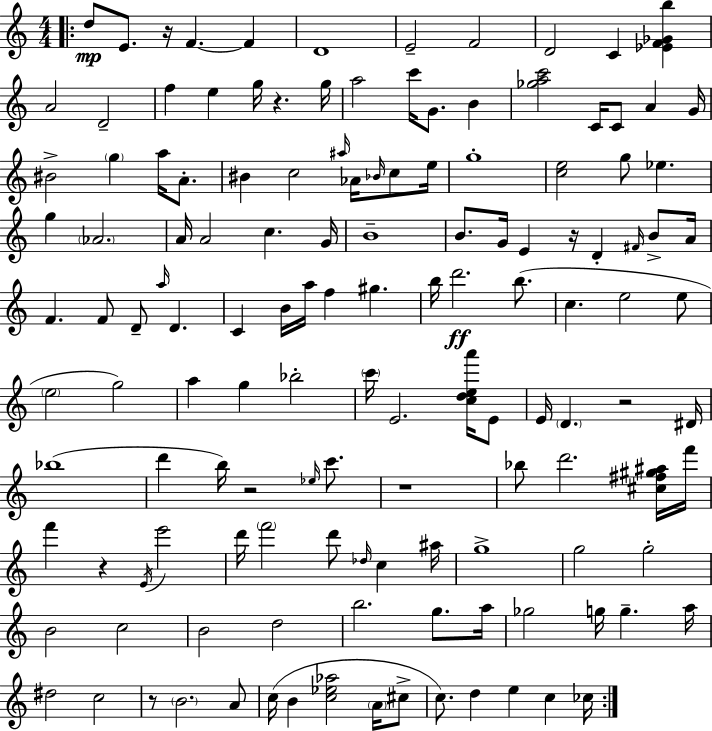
D5/e E4/e. R/s F4/q. F4/q D4/w E4/h F4/h D4/h C4/q [Eb4,F4,Gb4,B5]/q A4/h D4/h F5/q E5/q G5/s R/q. G5/s A5/h C6/s G4/e. B4/q [Gb5,A5,C6]/h C4/s C4/e A4/q G4/s B#4/h G5/q A5/s A4/e. B#4/q C5/h {A#5/s} Ab4/s {Bb4/s} C5/e E5/s G5/w [C5,E5]/h G5/e Eb5/q. G5/q Ab4/h. A4/s A4/h C5/q. G4/s B4/w B4/e. G4/s E4/q R/s D4/q {F#4/s} B4/e A4/s F4/q. F4/e D4/e {A5/s} D4/q. C4/q B4/s A5/s F5/q G#5/q. B5/s D6/h. B5/e. C5/q. E5/h E5/e E5/h G5/h A5/q G5/q Bb5/h C6/s E4/h. [C5,D5,E5,A6]/s E4/e E4/s D4/q. R/h D#4/s Bb5/w D6/q B5/s R/h {Eb5/s} C6/e. R/w Bb5/e D6/h. [C#5,F#5,G#5,A#5]/s F6/s F6/q R/q {E4/s} E6/h D6/s F6/h D6/e {Db5/s} C5/q A#5/s G5/w G5/h G5/h B4/h C5/h B4/h D5/h B5/h. G5/e. A5/s Gb5/h G5/s G5/q. A5/s D#5/h C5/h R/e B4/h. A4/e C5/s B4/q [C5,Eb5,Ab5]/h A4/s C#5/e C5/e. D5/q E5/q C5/q Cb5/s